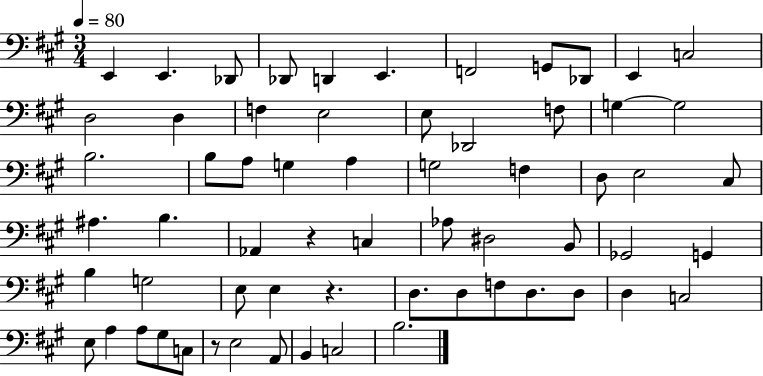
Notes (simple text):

E2/q E2/q. Db2/e Db2/e D2/q E2/q. F2/h G2/e Db2/e E2/q C3/h D3/h D3/q F3/q E3/h E3/e Db2/h F3/e G3/q G3/h B3/h. B3/e A3/e G3/q A3/q G3/h F3/q D3/e E3/h C#3/e A#3/q. B3/q. Ab2/q R/q C3/q Ab3/e D#3/h B2/e Gb2/h G2/q B3/q G3/h E3/e E3/q R/q. D3/e. D3/e F3/e D3/e. D3/e D3/q C3/h E3/e A3/q A3/e G#3/e C3/e R/e E3/h A2/e B2/q C3/h B3/h.